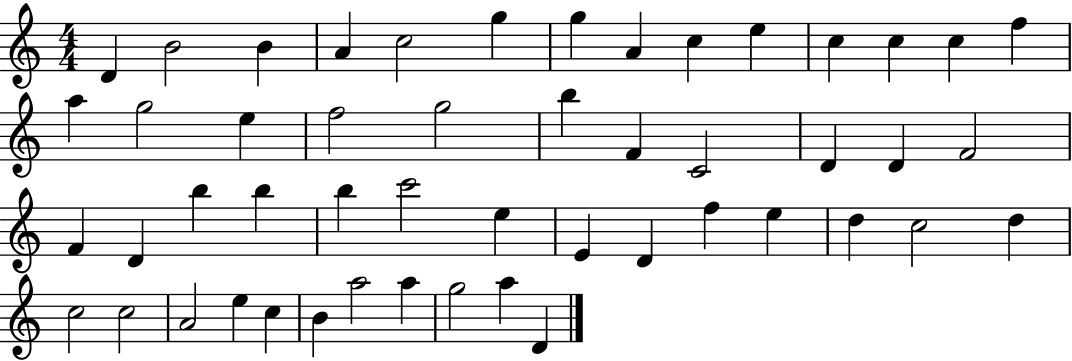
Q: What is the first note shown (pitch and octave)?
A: D4